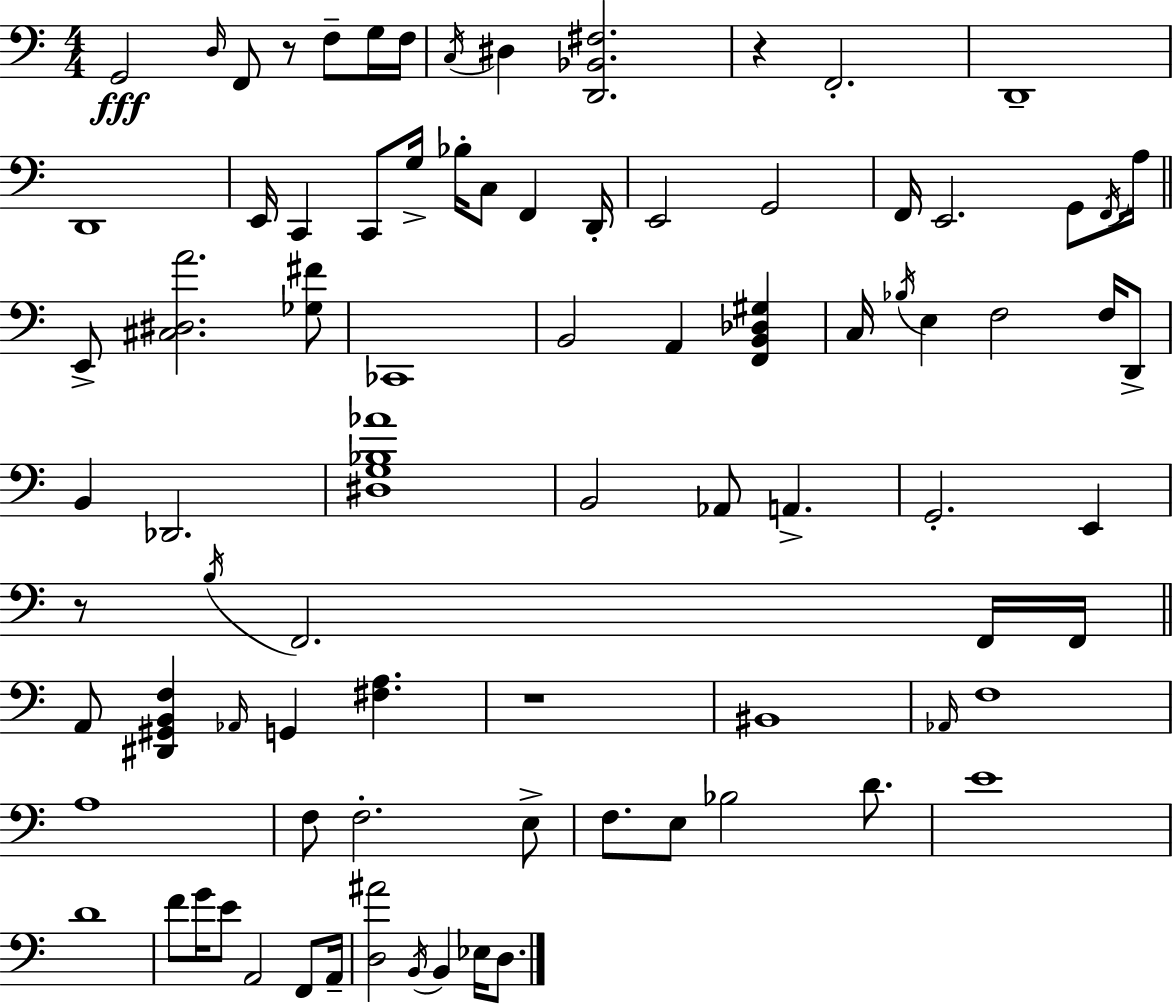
X:1
T:
M:4/4
L:1/8
K:Am clef=bass
!fff!G,,4 {D,/2} F,, z !tenuto!F, G,/2 F,/2 | {/C,/2} ^D,2 [=D,,_B,,^F,]6 | z2 .F,,6 | !tenuto!D,,8 |
D,,8 | E,,/2 C,,2 C,, !accent!G,/2 ._B,/2 C, F,,2 .D,,/2 | E,,4 G,,4 | F,,/2 E,,6 G,, {/F,,/2} A,/2 ||
K:Am clef=bass
!accent!E,, [^C,^D,A]6 [_G,^F] | _C,,8 | B,,4 A,,2 [F,,B,,_D,^G,]2 | C,/2 {/_B,/2} E,2 F,4 F,/2 !accent!D,, |
B,,2 _D,,6 | [^D,G,_B,_A]8 | B,,4 _A,, !accent!=A,,3 | .G,,6 E,,2 |
z {/B,/2} F,,6 F,,/2 F,,/2 ||
K:C clef=bass
A,, [^D,,^G,,B,,F,]2 {_A,,/2} =G,,2 [^F,=A,]3 | z8 | ^B,,8 | {_A,,/2} F,8 |
A,8 | F, .F,6 !accent!E, | F,3/2 E, _B,4 D3/2 | E8 |
D8 | F G/2 E A,,4 F,, !tenuto!A,,/2 | [D,^A]4 {/B,,/2} B,,2 _E,/2 D,3/2 |]